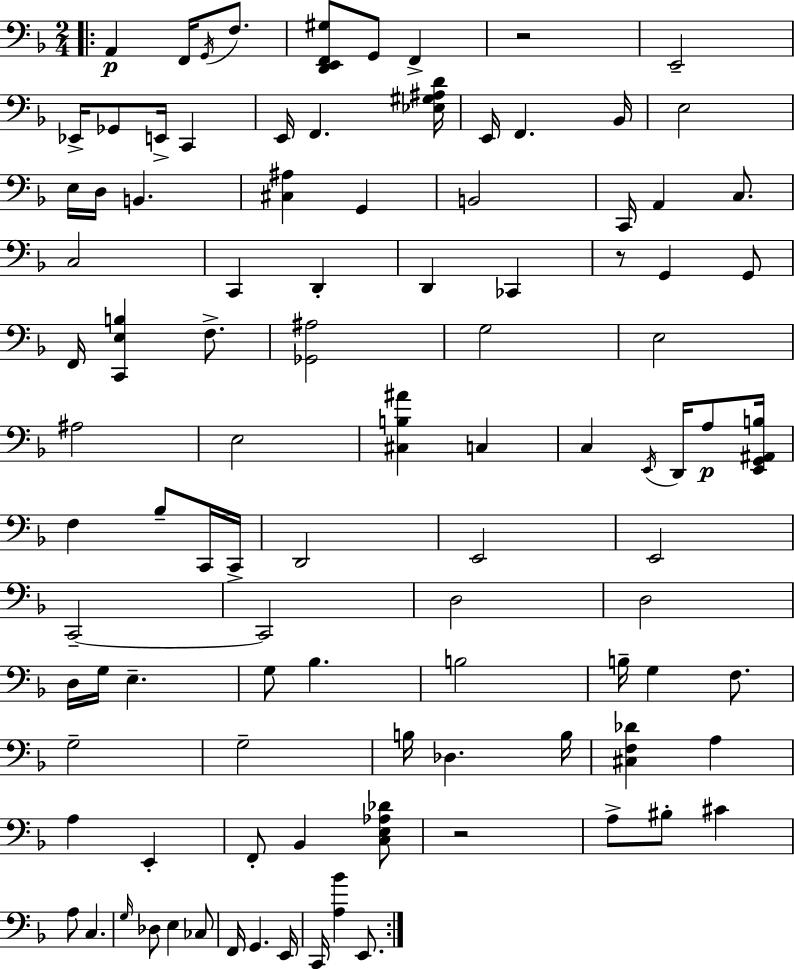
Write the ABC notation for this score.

X:1
T:
M:2/4
L:1/8
K:Dm clef=bass
|: !p!A,,2 F,,/2 {/G,,/2} F,3/2 | [D,,E,,F,,^G,] =G,, !accent!F,,2 | z4 | !tenuto!E,,4 |
!accent!_E,,/2 _G,, !accent!=E,,/2 C,,2 | E,,/2 F,,3 [_E,^G,^A,D]/2 | E,,/2 F,,3 B,,/2 | E,4 |
E,/2 D,/2 =B,,3 | [^C,^A,]2 G,,2 | =B,,4 | C,,/2 A,,2 C,3/2 |
C,4 | C,,2 .D,,2 | D,,2 _C,,2 | z G,,2 G,, |
F,,/2 [C,,E,=B,]2 !accent!F,3/2 | [_G,,^A,]4 | G,4 | E,4 |
^A,4 | E,4 | [^C,=B,^A]2 =C,2 | C,2 {/E,,/2} D,,/2 !p!A, [E,,G,,^A,,=B,]/2 |
F,2 !tenuto!B, C,,/2 !accent!C,,/2 | D,,4 | E,,4 | E,,4 |
!tenuto!C,,4- | C,,4 | D,4 | D,4 |
D,/2 G,/2 !tenuto!E,3 | G, B,3 | =B,4 | !tenuto!=B,/2 G,2 F,3/2 |
!tenuto!G,4 | !tenuto!G,4 | =B,/2 _D,3 =B,/2 | [^C,F,_D]2 A,2 |
A,2 .E,,2 | .F,, B,,2 [C,E,_A,_D] | z4 | !accent!A, .^B, ^C2 |
A, C,3 | {G,/2} _D, E,2 _C, | F,,/2 G,,3 E,,/2 | C,,/2 [A,B]2 E,,3/2 :|